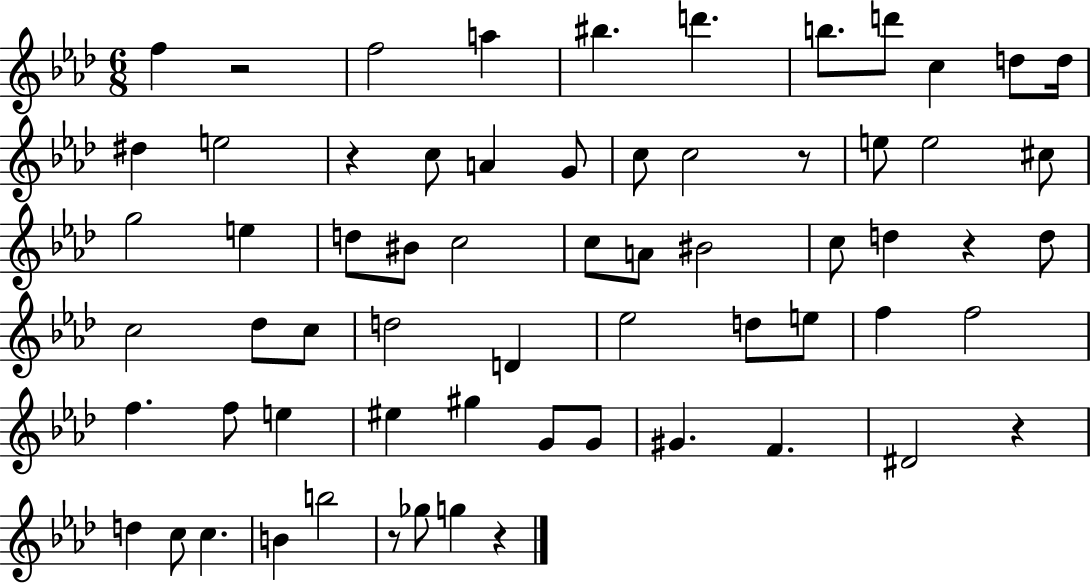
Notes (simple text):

F5/q R/h F5/h A5/q B#5/q. D6/q. B5/e. D6/e C5/q D5/e D5/s D#5/q E5/h R/q C5/e A4/q G4/e C5/e C5/h R/e E5/e E5/h C#5/e G5/h E5/q D5/e B#4/e C5/h C5/e A4/e B#4/h C5/e D5/q R/q D5/e C5/h Db5/e C5/e D5/h D4/q Eb5/h D5/e E5/e F5/q F5/h F5/q. F5/e E5/q E#5/q G#5/q G4/e G4/e G#4/q. F4/q. D#4/h R/q D5/q C5/e C5/q. B4/q B5/h R/e Gb5/e G5/q R/q